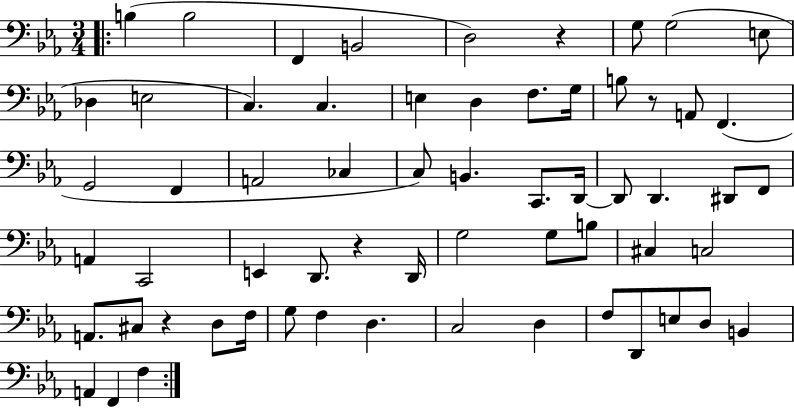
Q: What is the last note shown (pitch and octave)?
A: F3